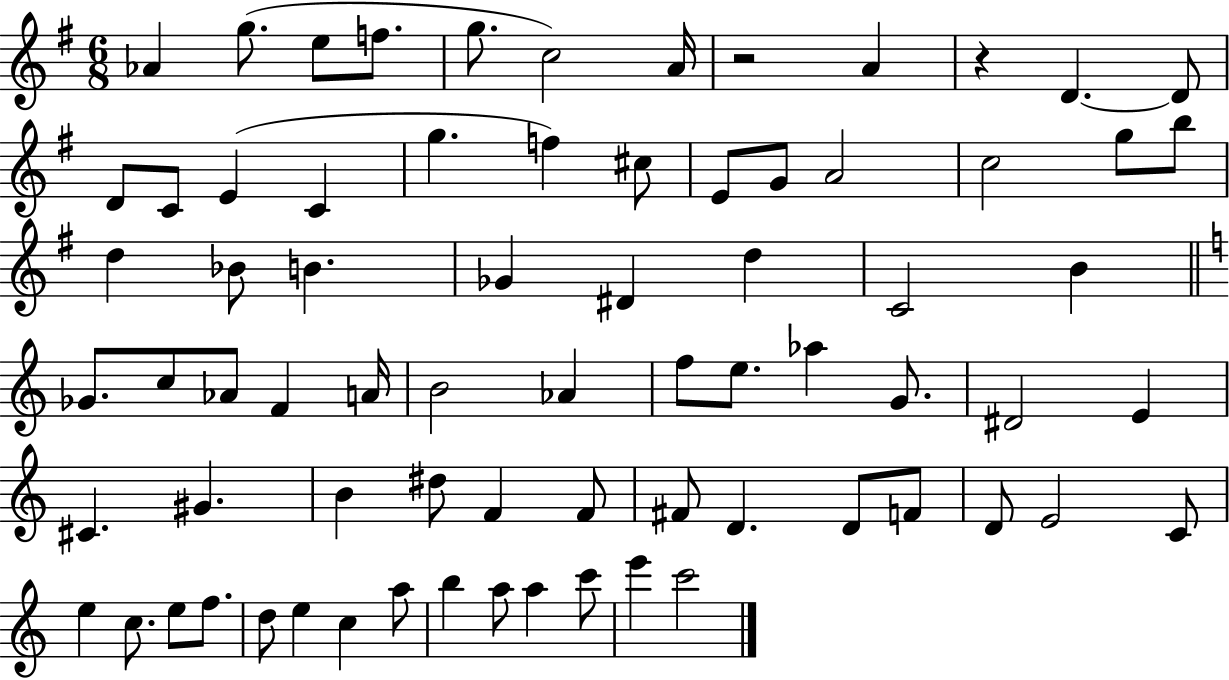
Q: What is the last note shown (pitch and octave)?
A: C6